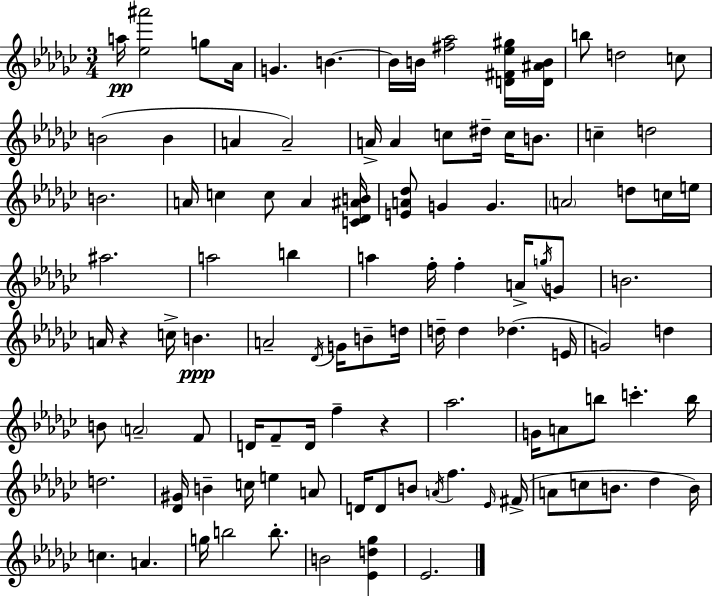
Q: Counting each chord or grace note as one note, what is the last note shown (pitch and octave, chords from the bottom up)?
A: Eb4